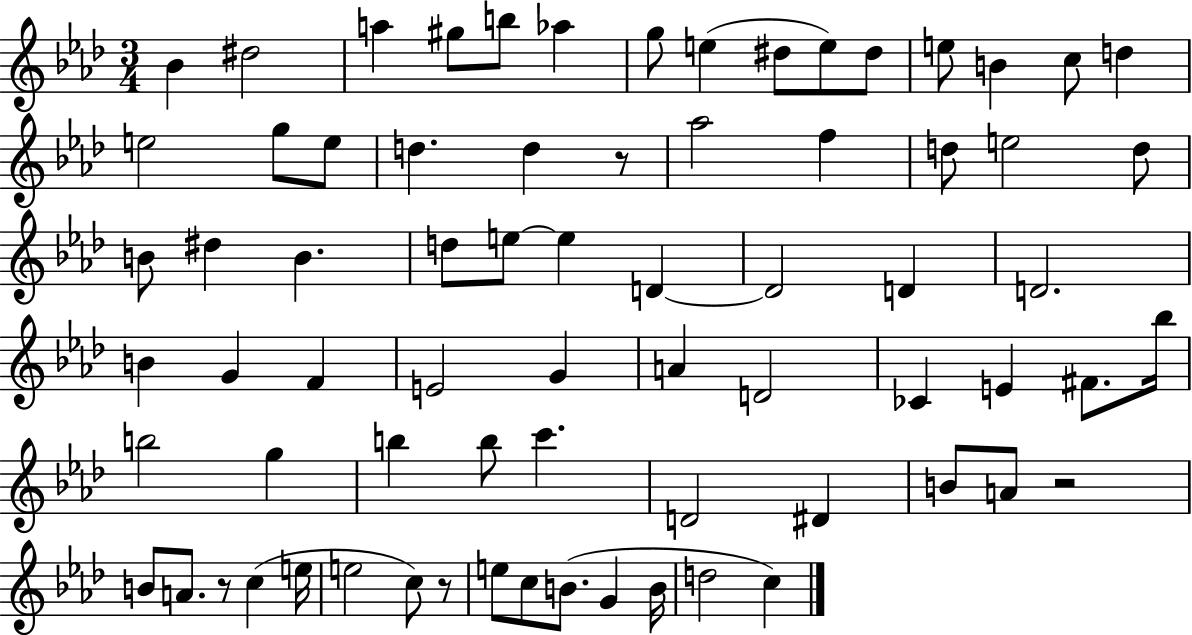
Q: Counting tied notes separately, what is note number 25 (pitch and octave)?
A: D5